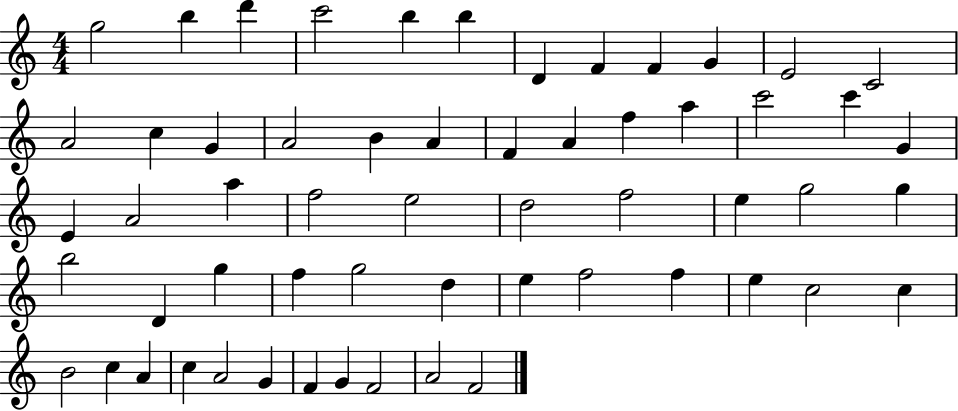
{
  \clef treble
  \numericTimeSignature
  \time 4/4
  \key c \major
  g''2 b''4 d'''4 | c'''2 b''4 b''4 | d'4 f'4 f'4 g'4 | e'2 c'2 | \break a'2 c''4 g'4 | a'2 b'4 a'4 | f'4 a'4 f''4 a''4 | c'''2 c'''4 g'4 | \break e'4 a'2 a''4 | f''2 e''2 | d''2 f''2 | e''4 g''2 g''4 | \break b''2 d'4 g''4 | f''4 g''2 d''4 | e''4 f''2 f''4 | e''4 c''2 c''4 | \break b'2 c''4 a'4 | c''4 a'2 g'4 | f'4 g'4 f'2 | a'2 f'2 | \break \bar "|."
}